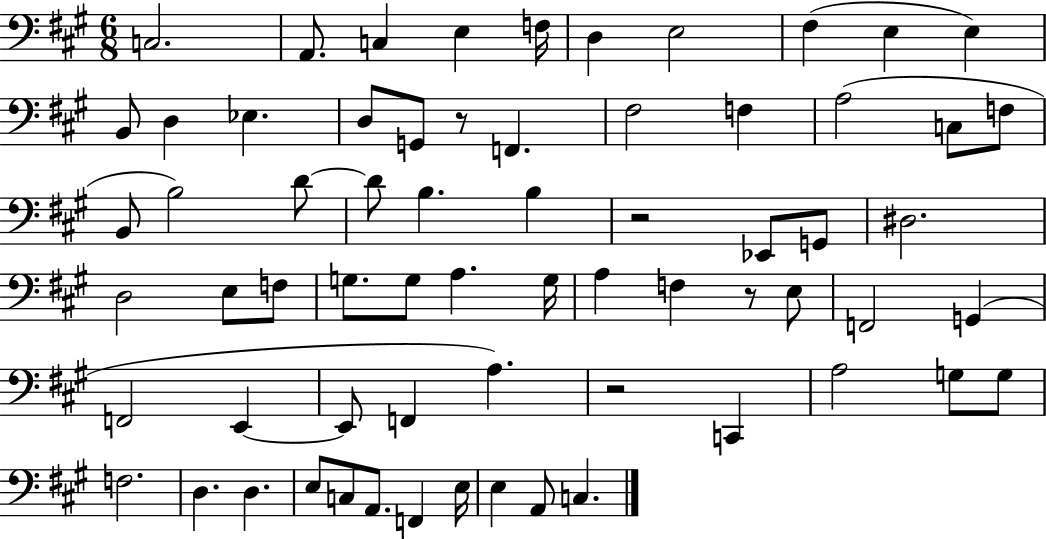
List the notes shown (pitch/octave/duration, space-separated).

C3/h. A2/e. C3/q E3/q F3/s D3/q E3/h F#3/q E3/q E3/q B2/e D3/q Eb3/q. D3/e G2/e R/e F2/q. F#3/h F3/q A3/h C3/e F3/e B2/e B3/h D4/e D4/e B3/q. B3/q R/h Eb2/e G2/e D#3/h. D3/h E3/e F3/e G3/e. G3/e A3/q. G3/s A3/q F3/q R/e E3/e F2/h G2/q F2/h E2/q E2/e F2/q A3/q. R/h C2/q A3/h G3/e G3/e F3/h. D3/q. D3/q. E3/e C3/e A2/e. F2/q E3/s E3/q A2/e C3/q.